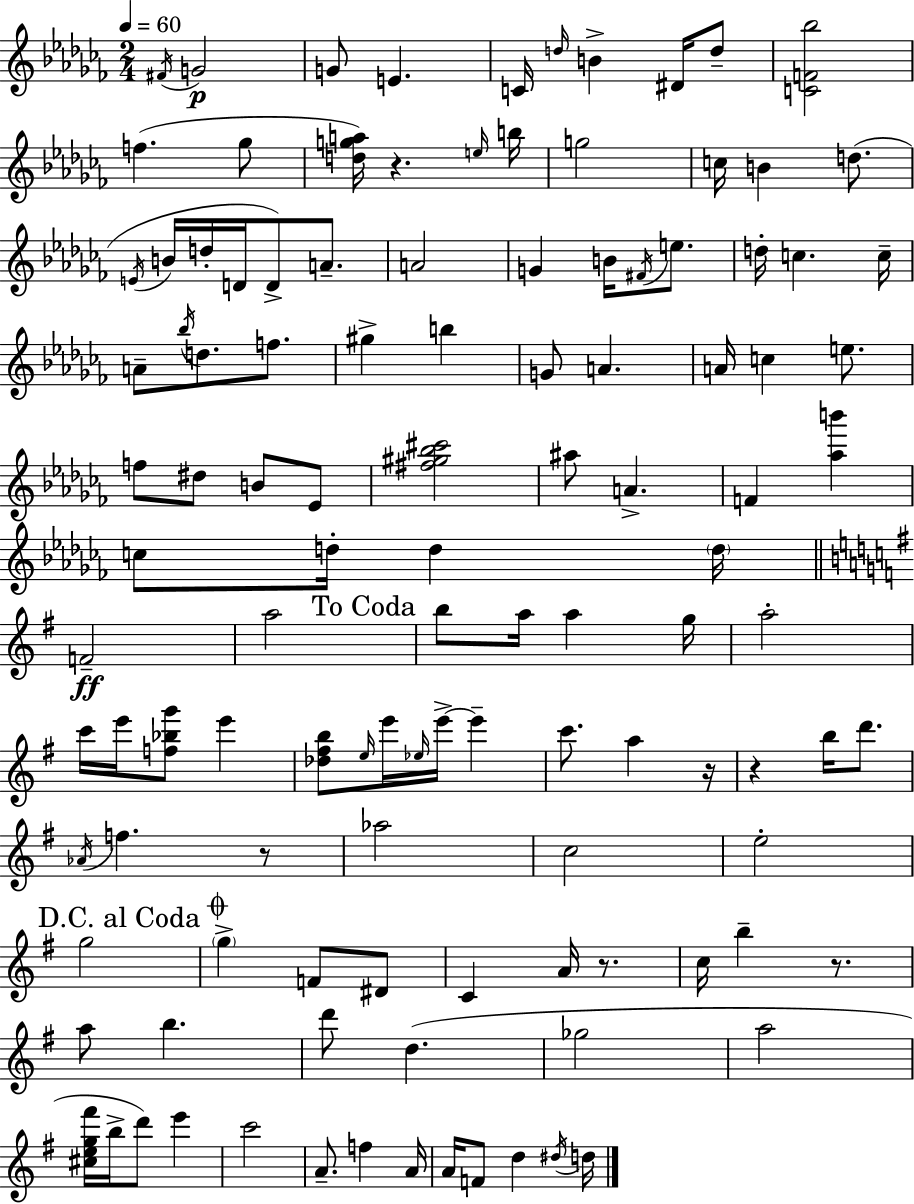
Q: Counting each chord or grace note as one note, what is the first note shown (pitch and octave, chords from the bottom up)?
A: F#4